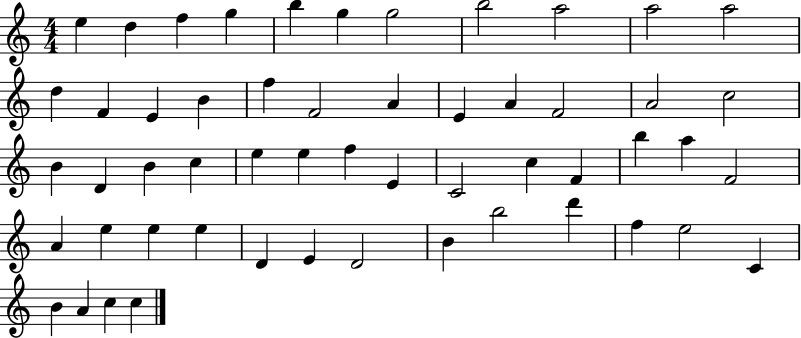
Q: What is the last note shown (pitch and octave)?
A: C5